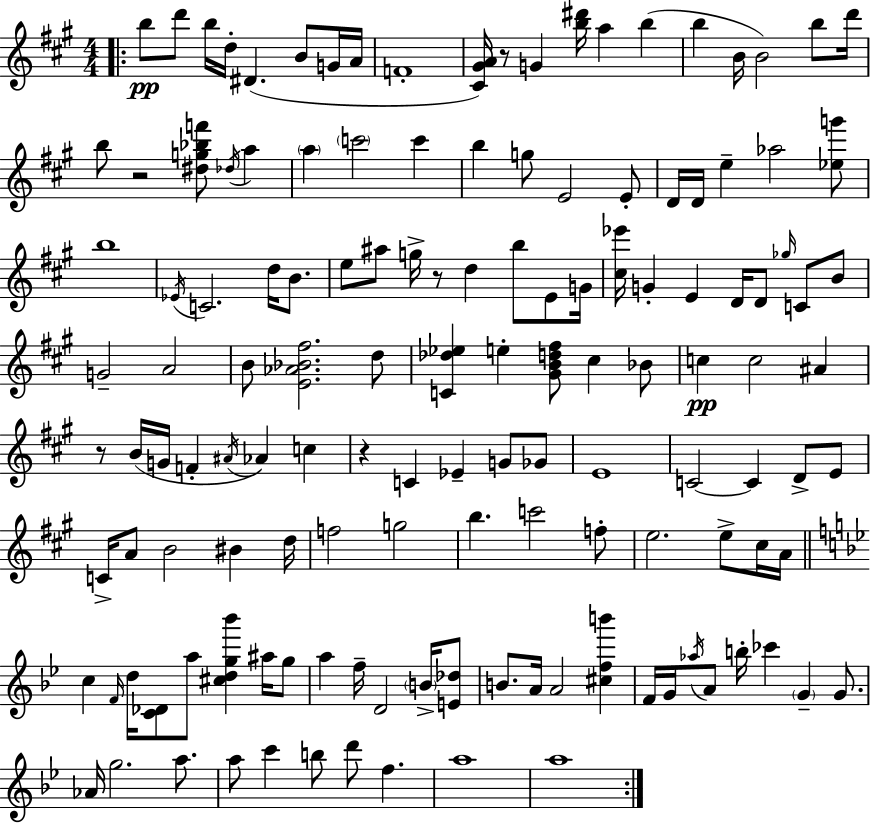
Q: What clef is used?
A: treble